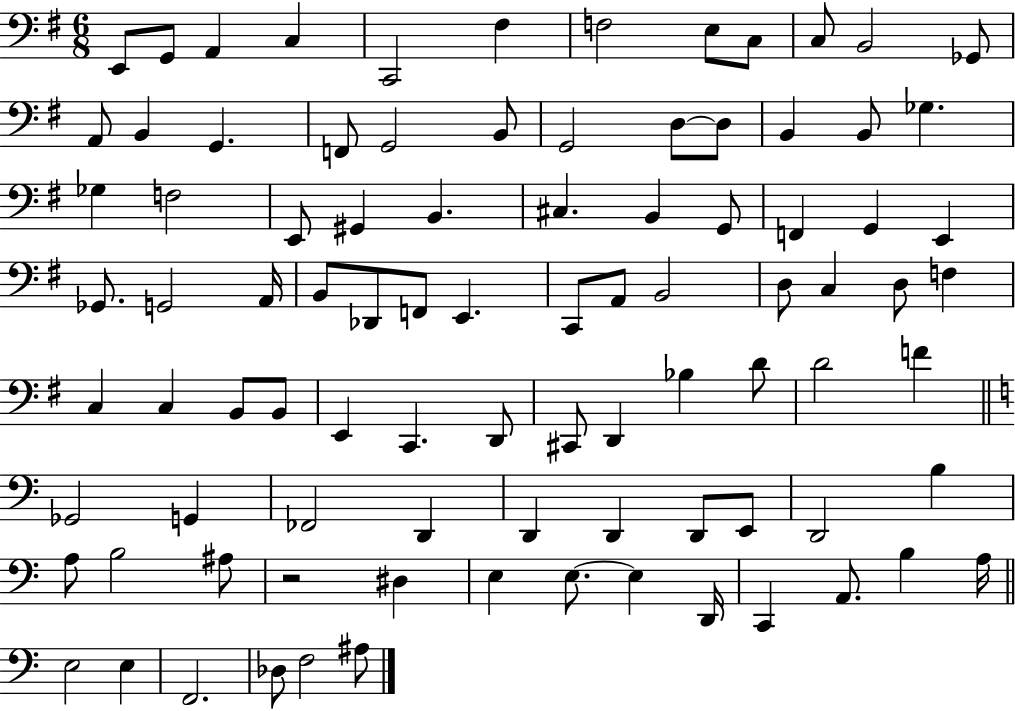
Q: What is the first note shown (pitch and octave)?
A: E2